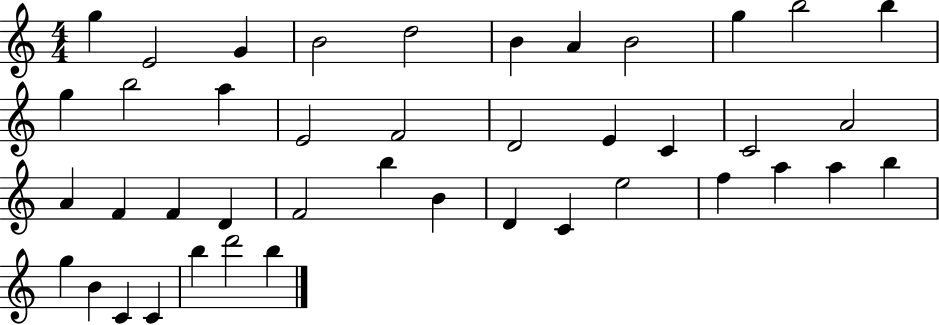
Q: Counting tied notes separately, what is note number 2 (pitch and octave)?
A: E4